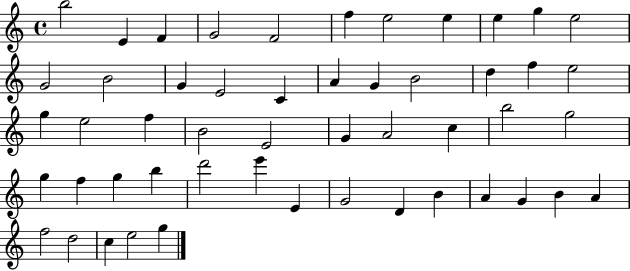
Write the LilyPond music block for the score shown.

{
  \clef treble
  \time 4/4
  \defaultTimeSignature
  \key c \major
  b''2 e'4 f'4 | g'2 f'2 | f''4 e''2 e''4 | e''4 g''4 e''2 | \break g'2 b'2 | g'4 e'2 c'4 | a'4 g'4 b'2 | d''4 f''4 e''2 | \break g''4 e''2 f''4 | b'2 e'2 | g'4 a'2 c''4 | b''2 g''2 | \break g''4 f''4 g''4 b''4 | d'''2 e'''4 e'4 | g'2 d'4 b'4 | a'4 g'4 b'4 a'4 | \break f''2 d''2 | c''4 e''2 g''4 | \bar "|."
}